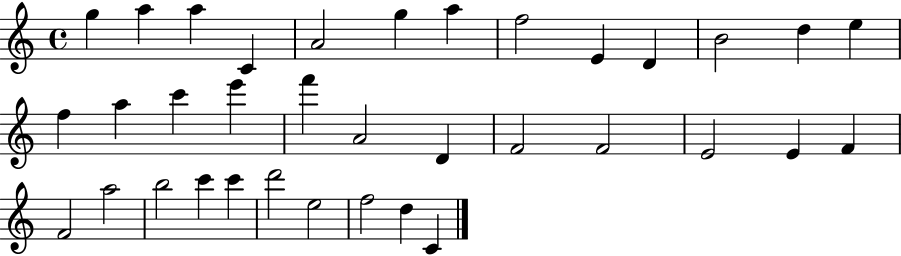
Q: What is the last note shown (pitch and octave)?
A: C4